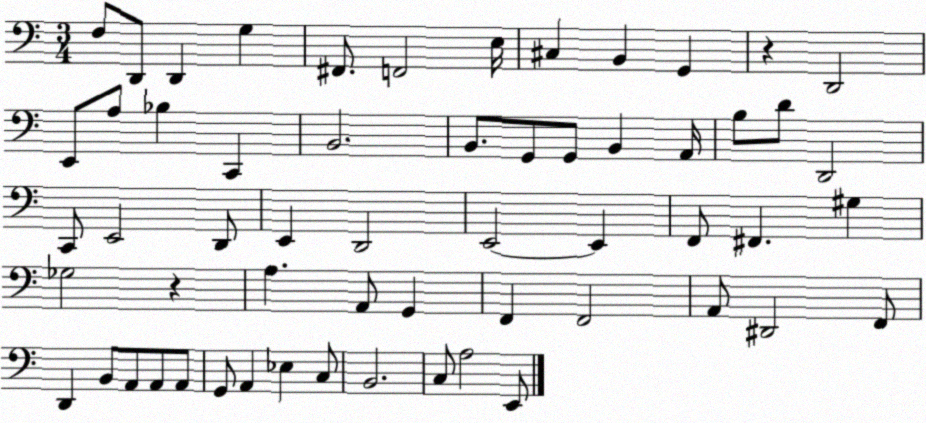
X:1
T:
M:3/4
L:1/8
K:C clef=bass
F, D,, D,,2 G,2 | ^F,,3/2 =F,,4 E,/2 | ^C,2 B,,2 G,,2 | z2 D,,4 |
E,, A, _B,2 C,,2 | B,,6 | B,,3/2 G,, G,, B,,2 A,,/2 | B, D D,,4 |
C,, E,,4 D,, | E,,2 D,,4 | E,,4- E,,2 | F,, ^F,,3 ^G,2 |
_G,4 z2 | A,3 A,, G,,2 | F,,2 F,,4 | A,, ^D,,4 F,, |
D,,2 B,, A,, A,, A,, | G,, A,,2 _E,2 C, | B,,6 | C, A,4 E,, |]